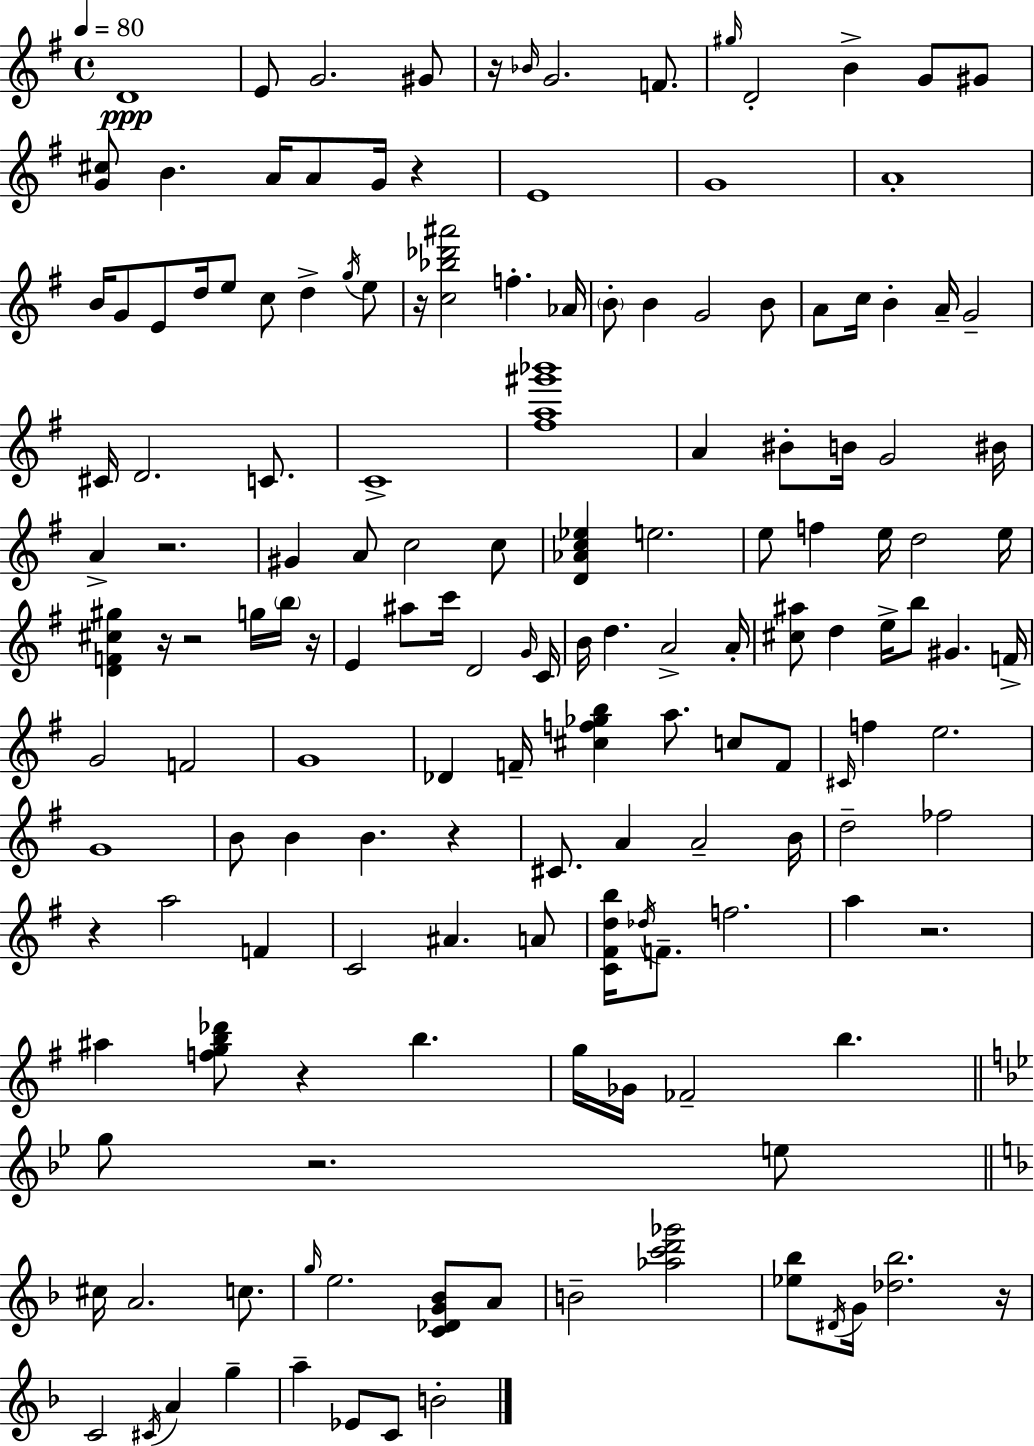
X:1
T:
M:C
L:1/8
Q:1/4=80
K:G
!ppp!D8 | E G6 ^G | z/2 {_B/2} G6 =F3/2 | {^g/2} .D4 !accent!B2 =G ^G |
[G^c] B3 A/2 A G/2 z2 | E8 | G8 | .A8 |
B/2 G E d/2 e c !accent!d2 {/g/2} e | z/2 [c_b_d'^a']4 .=f3 _A/2 | .B B2 G4 B | A c/2 .B2 !tenuto!A/2 !tenuto!G4 |
^C/2 D6 =C3/2 | !accent!C8 | [fa^g'_b']8 | A2 .^B =B/2 G4 ^B/2 |
!accent!A2 z6 | ^G2 A c4 c | [D_Ac_e]2 =e6 | e =f2 e/2 d4 e/2 |
[D=F^c^g]2 z/2 z4 =g/2 b/2 z/2 | E2 ^a c'/2 D4 {G/2} C/2 | B/2 d3 !accent!A4 .A/2 | [^c^a] d2 !accent!e/2 b ^G3 !accent!=F/2 |
G4 =F4 | G8 | _D2 !tenuto!=F/2 [^c=f_gb]2 a3/2 =c =F | {^C/2} =f2 e6 |
G8 | B B2 B3 z2 | ^C3/2 A2 !tenuto!A4 B/2 | !tenuto!d4 _f4 |
z2 a4 =F2 | C4 ^A3 =A | [CFdb]/2 {/_d/2} !tenuto!=F3/2 =f6 | a2 z6 |
^a2 [=fgb_d'] z2 b3 | g/2 _G/2 !tenuto!_F4 b3 ||
K:Bb
g z6 =e ||
K:Dm
^c/2 A6 =c3/2 | {g/2} e6 [C_DGB] A | !tenuto!=B4 [_ac'd'_g']4 | [_eb] {/^D/2} G/2 [_db]6 z/2 |
C4 {/^C/2} A2 !tenuto!g2 | !tenuto!a2 _E C .=B4 |]